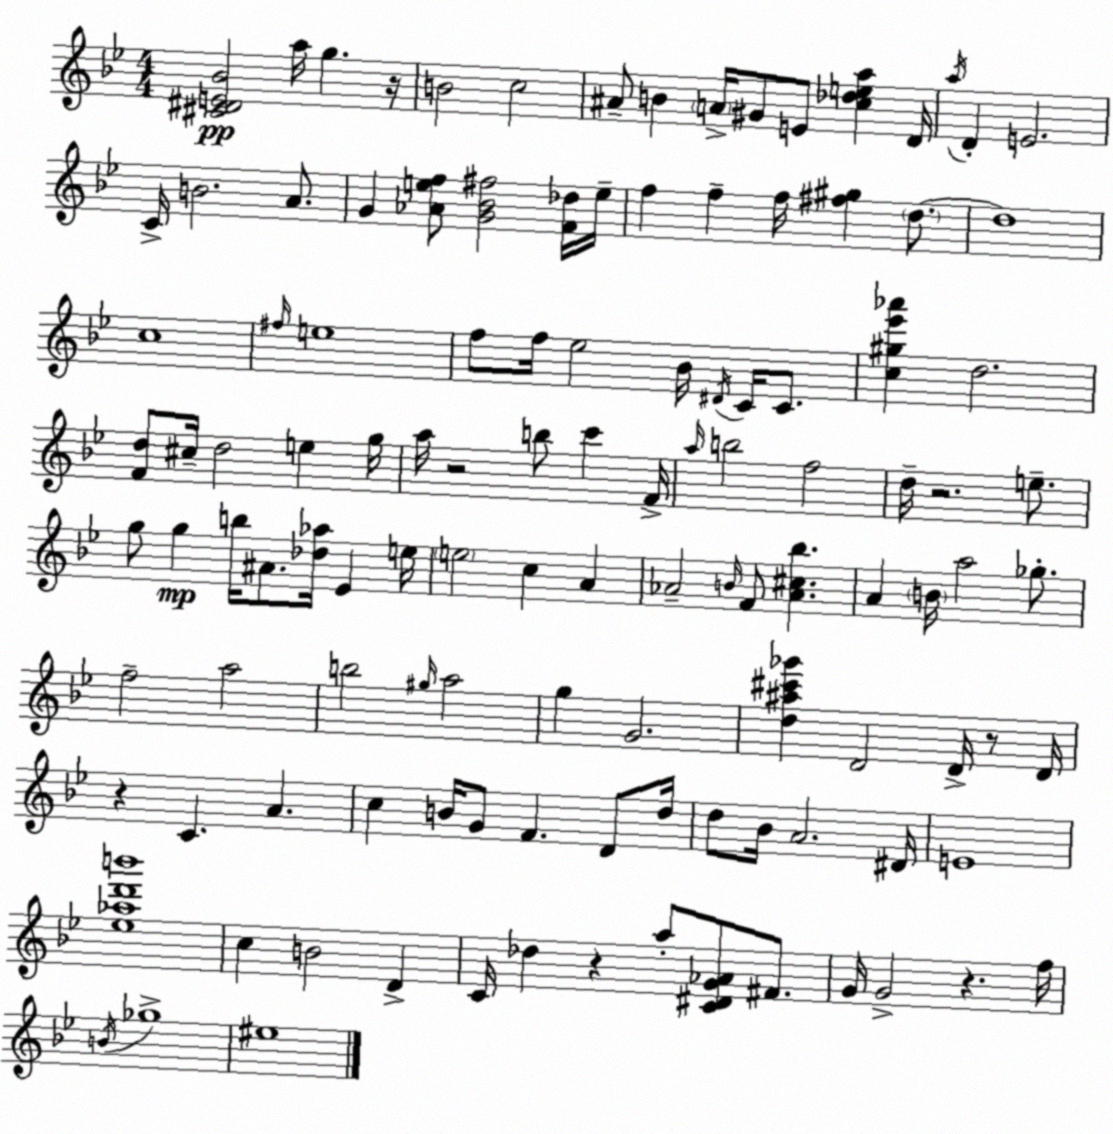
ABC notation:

X:1
T:
M:4/4
L:1/8
K:Gm
!pp![^C^D=EB]4 a/2 g3 z/2 | =B4 c4 | !tenuto!^A =B2 !accent!=A/2 ^G =E [c_d=e=a]2 =D/2 | {/a/2} .D2 =E6 |
!accent!C/2 =B6 A3/2 | G2 [_A=ef] [GB^f]4 [=F_d]/2 !tenuto!=e/2 | f2 !tenuto!f2 f/2 [^f^g]2 d3/2- | d8 |
c8 | {^f/2} =e8 | f f/2 e4 B/2 {/^D/2} C/2 C3/2 | [c^ge'_a']2 d6 |
[Fd] !tenuto!^c/2 d4 =e2 g/2 | a/2 z4 =b c'2 !accent!F/2 | {a/2} =b4 f4 | !tenuto!d/2 z6 !tenuto!=e3/2 |
g !mp!g2 =b/2 ^A3/2 [_d_a]/2 E2 =e/2 | =e4 c2 A2 | !tenuto!_A4 {=B/2} F [_A^c_b]3 | A2 =B/2 a4 ._g3/2 |
!tenuto!f4 a4 | =b4 {^g/2} a4 | g2 G6 | [d^a^c'_g']2 D4 !accent!D/2 z D/2 |
z2 C3 A3 | c2 =B/2 G F3 D d/2 | d B/2 A6 ^D/2 | =E8 |
[e_ad'=b']8 | c2 =B4 !accent!D2 | C/2 _d2 z2 .a [C^DG_A] ^F3/2 | G/2 !accent!G4 z3 f/2 |
{/=B/2} !accent!_g8 | ^e8 |]